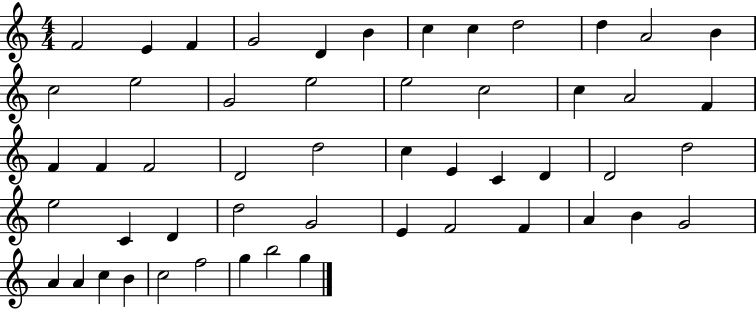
X:1
T:
M:4/4
L:1/8
K:C
F4 E2 F2 | G4 D2 B2 | c2 c2 d4 | d2 A4 B2 |
c4 e4 | G4 e4 | e4 c4 | c2 A4 F2 |
F2 F2 F4 | D4 d4 | c2 E2 C2 D2 | D4 d4 |
e4 C2 D2 | d4 G4 | E2 F4 F2 | A2 B2 G4 |
A2 A2 c2 B2 | c4 f4 | g2 b4 g2 |]